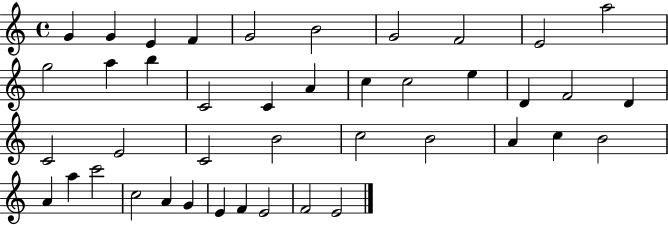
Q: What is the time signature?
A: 4/4